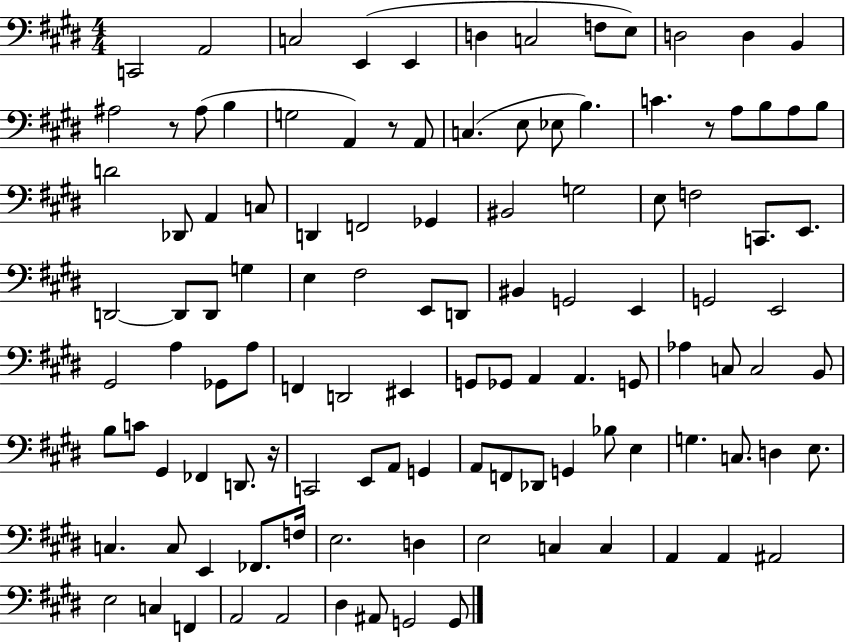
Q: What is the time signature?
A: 4/4